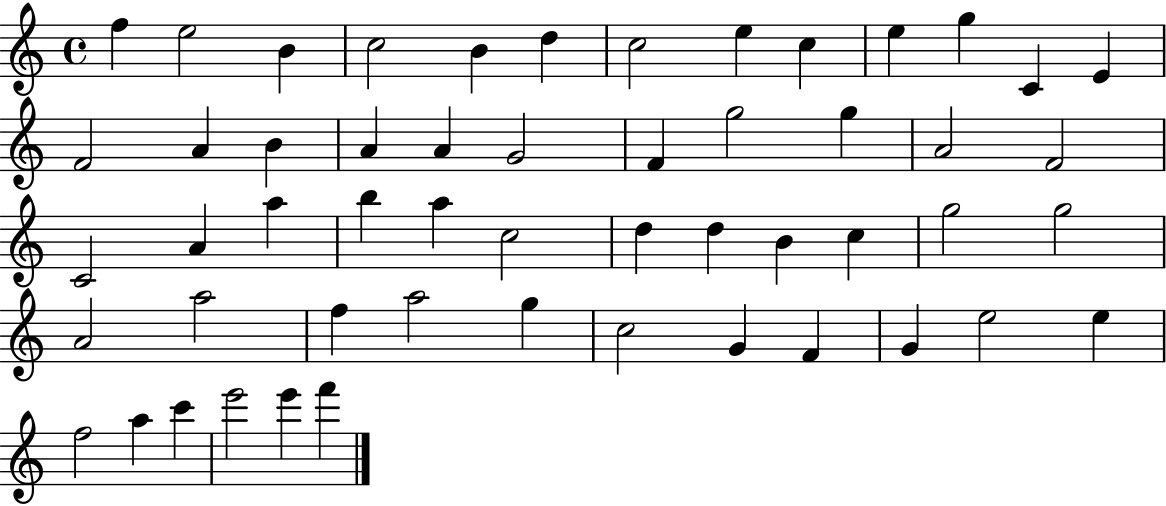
F5/q E5/h B4/q C5/h B4/q D5/q C5/h E5/q C5/q E5/q G5/q C4/q E4/q F4/h A4/q B4/q A4/q A4/q G4/h F4/q G5/h G5/q A4/h F4/h C4/h A4/q A5/q B5/q A5/q C5/h D5/q D5/q B4/q C5/q G5/h G5/h A4/h A5/h F5/q A5/h G5/q C5/h G4/q F4/q G4/q E5/h E5/q F5/h A5/q C6/q E6/h E6/q F6/q